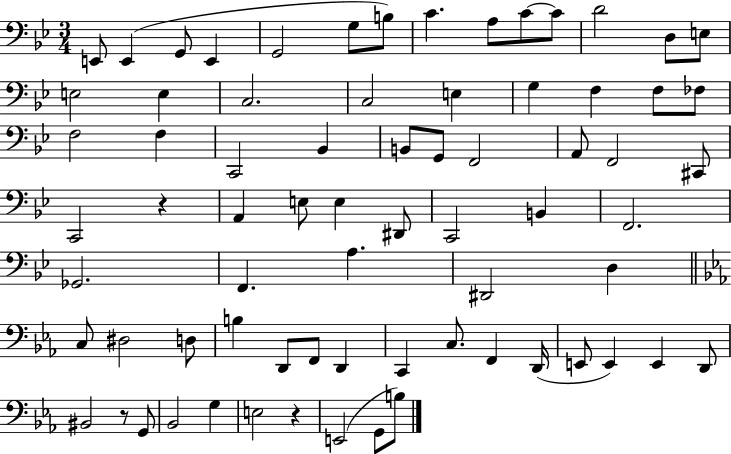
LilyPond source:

{
  \clef bass
  \numericTimeSignature
  \time 3/4
  \key bes \major
  e,8 e,4( g,8 e,4 | g,2 g8 b8) | c'4. a8 c'8~ c'8 | d'2 d8 e8 | \break e2 e4 | c2. | c2 e4 | g4 f4 f8 fes8 | \break f2 f4 | c,2 bes,4 | b,8 g,8 f,2 | a,8 f,2 cis,8 | \break c,2 r4 | a,4 e8 e4 dis,8 | c,2 b,4 | f,2. | \break ges,2. | f,4. a4. | dis,2 d4 | \bar "||" \break \key ees \major c8 dis2 d8 | b4 d,8 f,8 d,4 | c,4 c8. f,4 d,16( | e,8 e,4) e,4 d,8 | \break bis,2 r8 g,8 | bes,2 g4 | e2 r4 | e,2( g,8 b8) | \break \bar "|."
}